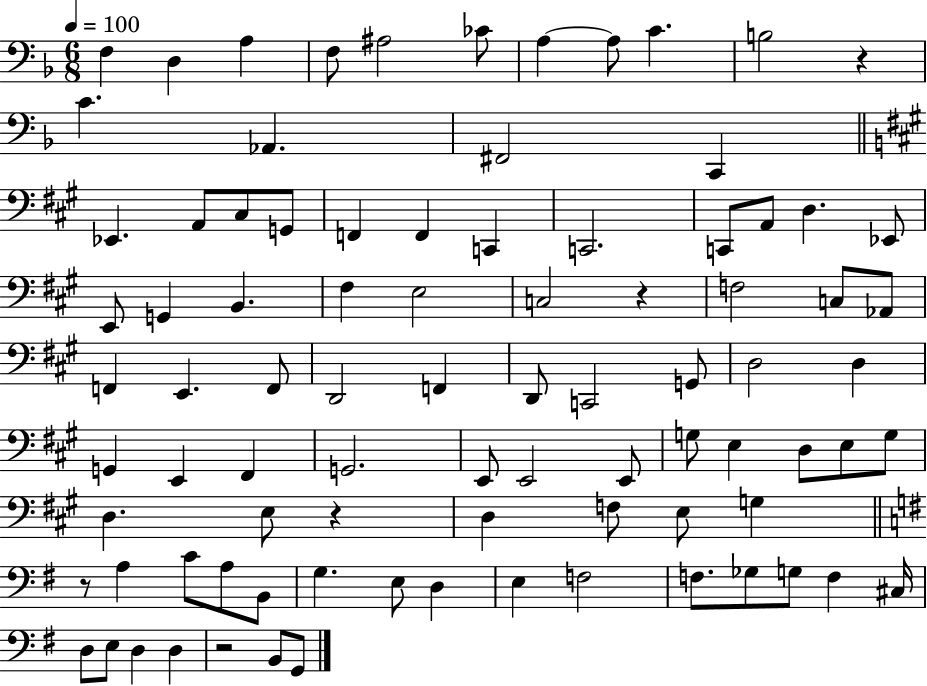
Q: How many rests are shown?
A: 5